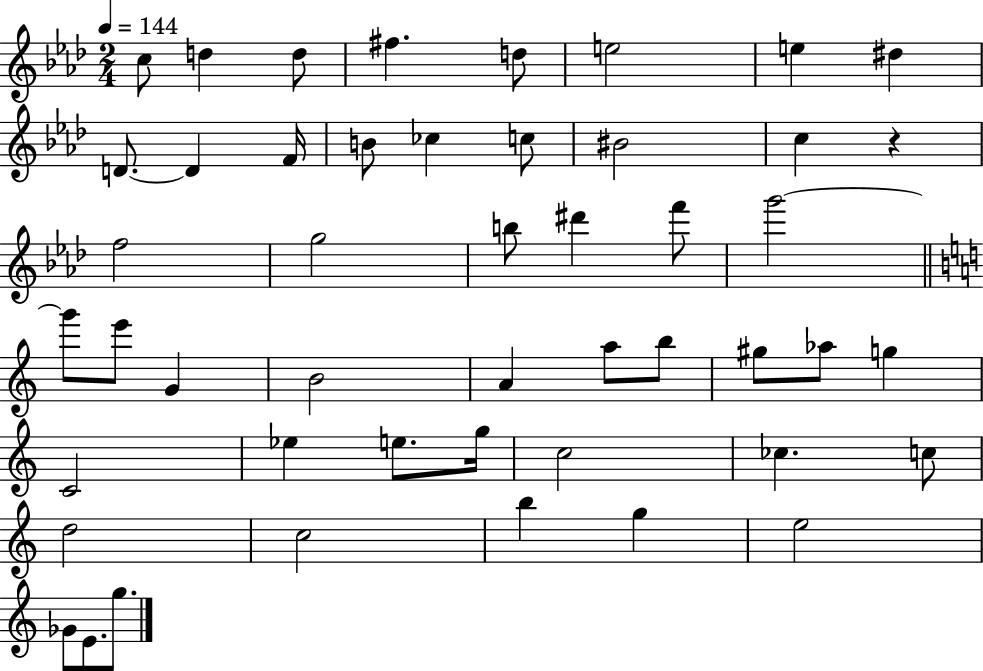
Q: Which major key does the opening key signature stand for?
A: Ab major